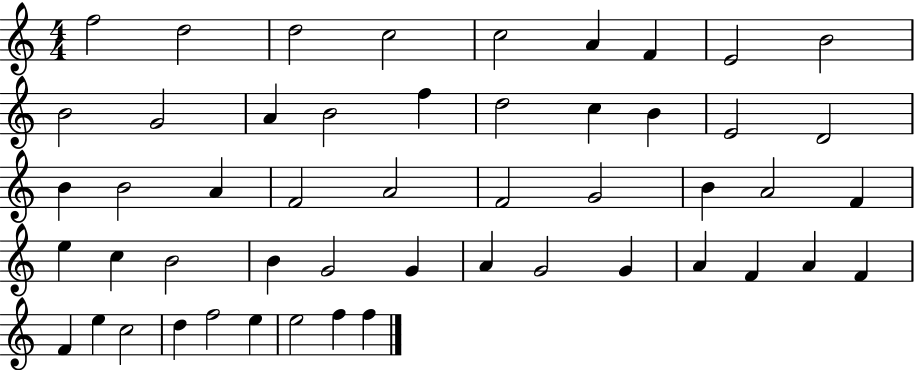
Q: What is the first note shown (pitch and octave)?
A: F5